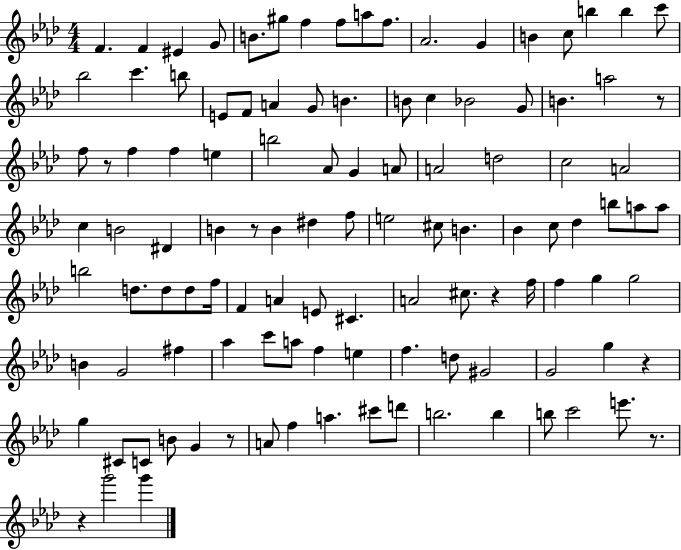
{
  \clef treble
  \numericTimeSignature
  \time 4/4
  \key aes \major
  f'4. f'4 eis'4 g'8 | b'8. gis''8 f''4 f''8 a''8 f''8. | aes'2. g'4 | b'4 c''8 b''4 b''4 c'''8 | \break bes''2 c'''4. b''8 | e'8 f'8 a'4 g'8 b'4. | b'8 c''4 bes'2 g'8 | b'4. a''2 r8 | \break f''8 r8 f''4 f''4 e''4 | b''2 aes'8 g'4 a'8 | a'2 d''2 | c''2 a'2 | \break c''4 b'2 dis'4 | b'4 r8 b'4 dis''4 f''8 | e''2 cis''8 b'4. | bes'4 c''8 des''4 b''8 a''8 a''8 | \break b''2 d''8. d''8 d''8 f''16 | f'4 a'4 e'8 cis'4. | a'2 cis''8. r4 f''16 | f''4 g''4 g''2 | \break b'4 g'2 fis''4 | aes''4 c'''8 a''8 f''4 e''4 | f''4. d''8 gis'2 | g'2 g''4 r4 | \break g''4 cis'8 c'8 b'8 g'4 r8 | a'8 f''4 a''4. cis'''8 d'''8 | b''2. b''4 | b''8 c'''2 e'''8. r8. | \break r4 g'''2 g'''4 | \bar "|."
}